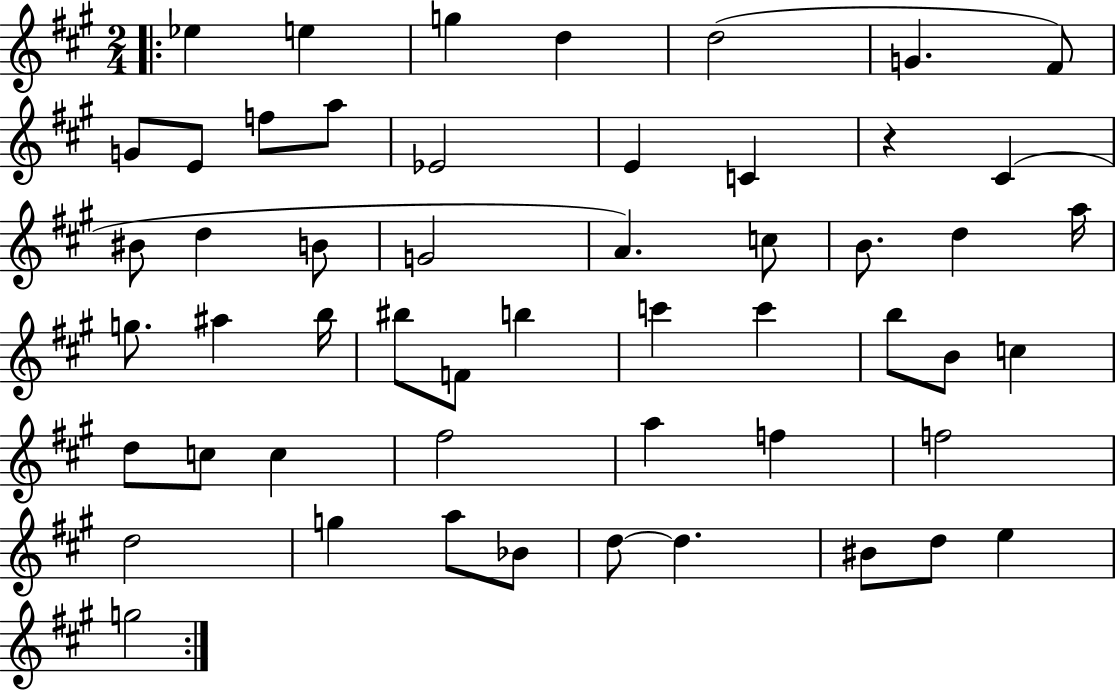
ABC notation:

X:1
T:
M:2/4
L:1/8
K:A
|: _e2 =e2 | =g2 d2 | (d4 | =G3 F) |
=G E =f a | _E4 | E2 =C2 | z2 (C2 |
^B d2 =B | =G4 | A3) =c | B3/2 d2 a/2 |
=g3/2 ^a2 b/2 | ^b =F =b2 | =c'2 =c'2 | b B =c2 |
d =c =c2 | f4 | a2 =f2 | =f4 |
d4 | =g2 a _B | d- d3 | ^B d e2 |
=g4 :|